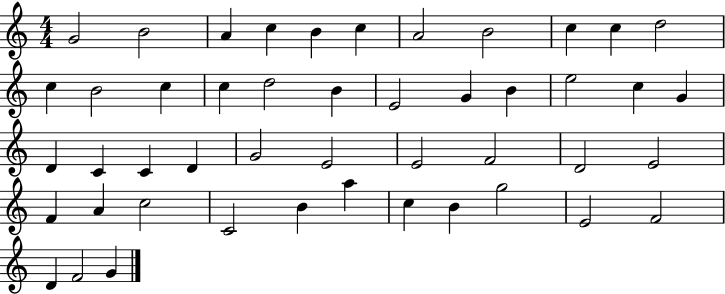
G4/h B4/h A4/q C5/q B4/q C5/q A4/h B4/h C5/q C5/q D5/h C5/q B4/h C5/q C5/q D5/h B4/q E4/h G4/q B4/q E5/h C5/q G4/q D4/q C4/q C4/q D4/q G4/h E4/h E4/h F4/h D4/h E4/h F4/q A4/q C5/h C4/h B4/q A5/q C5/q B4/q G5/h E4/h F4/h D4/q F4/h G4/q